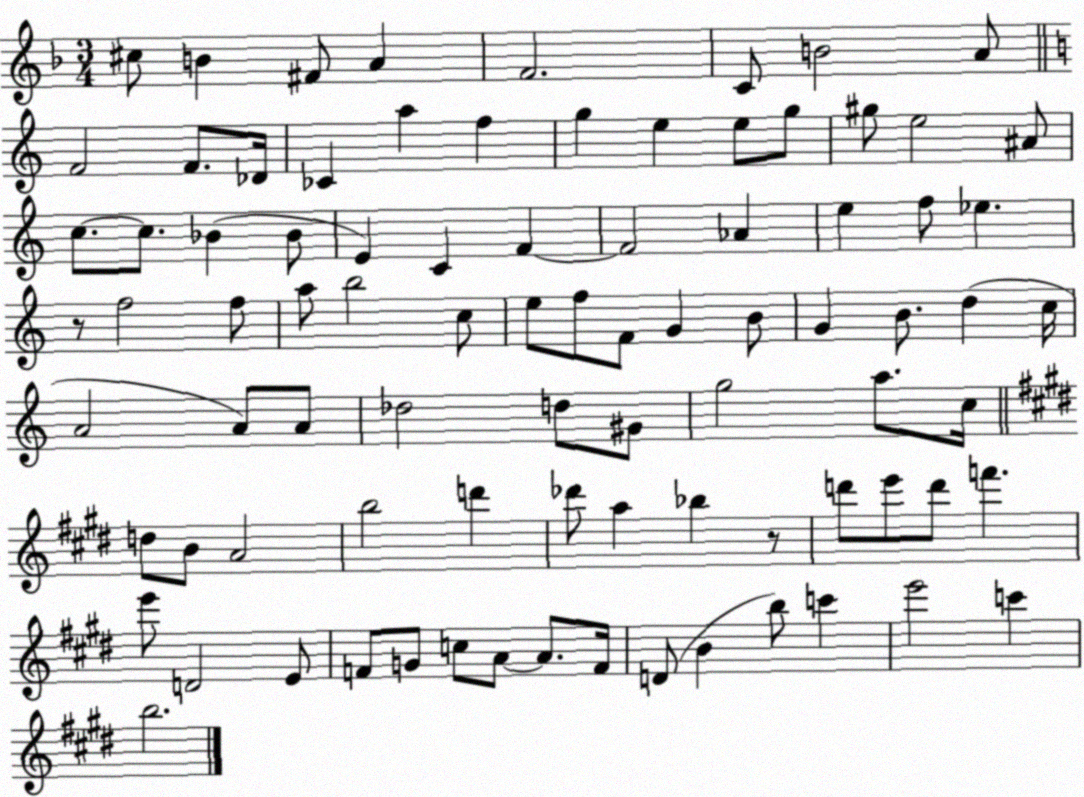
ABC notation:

X:1
T:
M:3/4
L:1/8
K:F
^c =B2 ^F A2 | F6 | C =B4 A ||
K:C
F4 F3/2 _D/2 | _C2 a2 f2 | g2 e2 e g | ^g e4 ^A |
c3/2- c3/2 (_B2 _B | E2) C2 F2- | F4 _A2 | e2 f _e3 |
z f4 f | a b4 c | e f F G2 B | G2 B3/2 (d2 c/2 |
A4 A) A | _d4 =d ^G | g4 a3/2 c/2 ||
K:E
=d B A4 | b4 =d'2 | _d' a2 _b2 z | =d' e' =d' =f'3 |
e' =D4 E | =F =G =c A- A3/2 =F/2 | (=D B2 b) =c'2 | e'4 =c'2 |
b6 |]